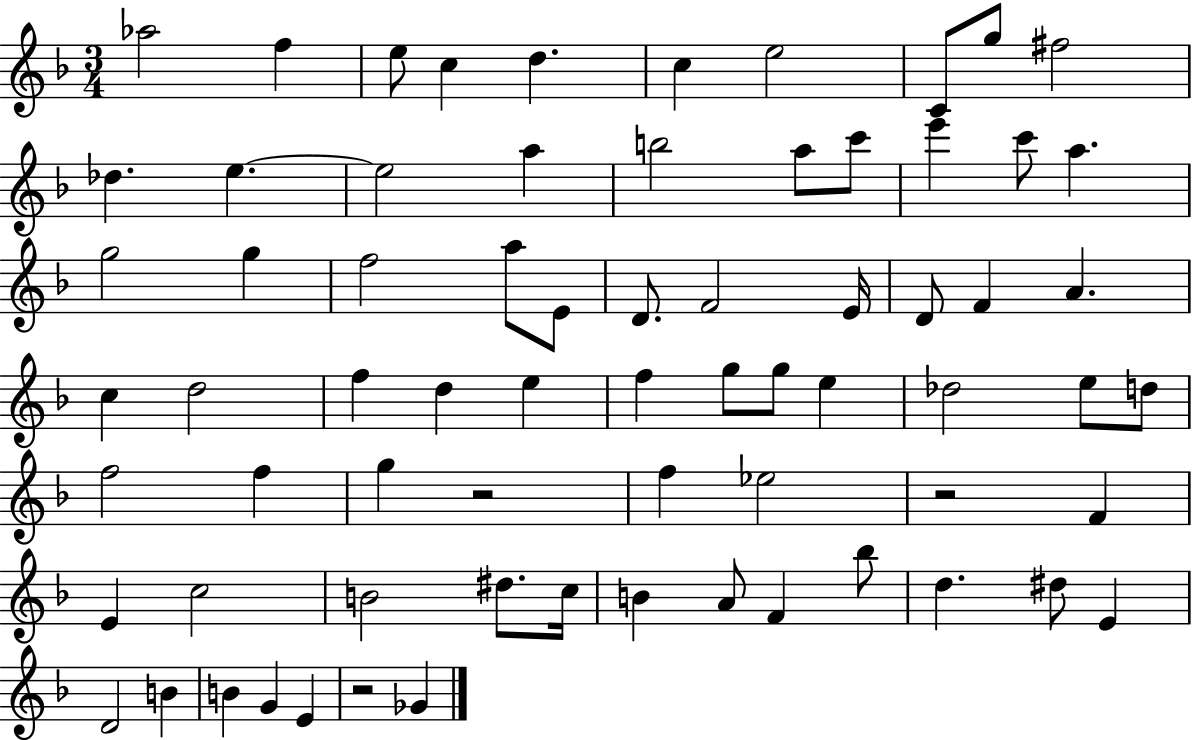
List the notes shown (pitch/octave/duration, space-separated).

Ab5/h F5/q E5/e C5/q D5/q. C5/q E5/h C4/e G5/e F#5/h Db5/q. E5/q. E5/h A5/q B5/h A5/e C6/e E6/q C6/e A5/q. G5/h G5/q F5/h A5/e E4/e D4/e. F4/h E4/s D4/e F4/q A4/q. C5/q D5/h F5/q D5/q E5/q F5/q G5/e G5/e E5/q Db5/h E5/e D5/e F5/h F5/q G5/q R/h F5/q Eb5/h R/h F4/q E4/q C5/h B4/h D#5/e. C5/s B4/q A4/e F4/q Bb5/e D5/q. D#5/e E4/q D4/h B4/q B4/q G4/q E4/q R/h Gb4/q